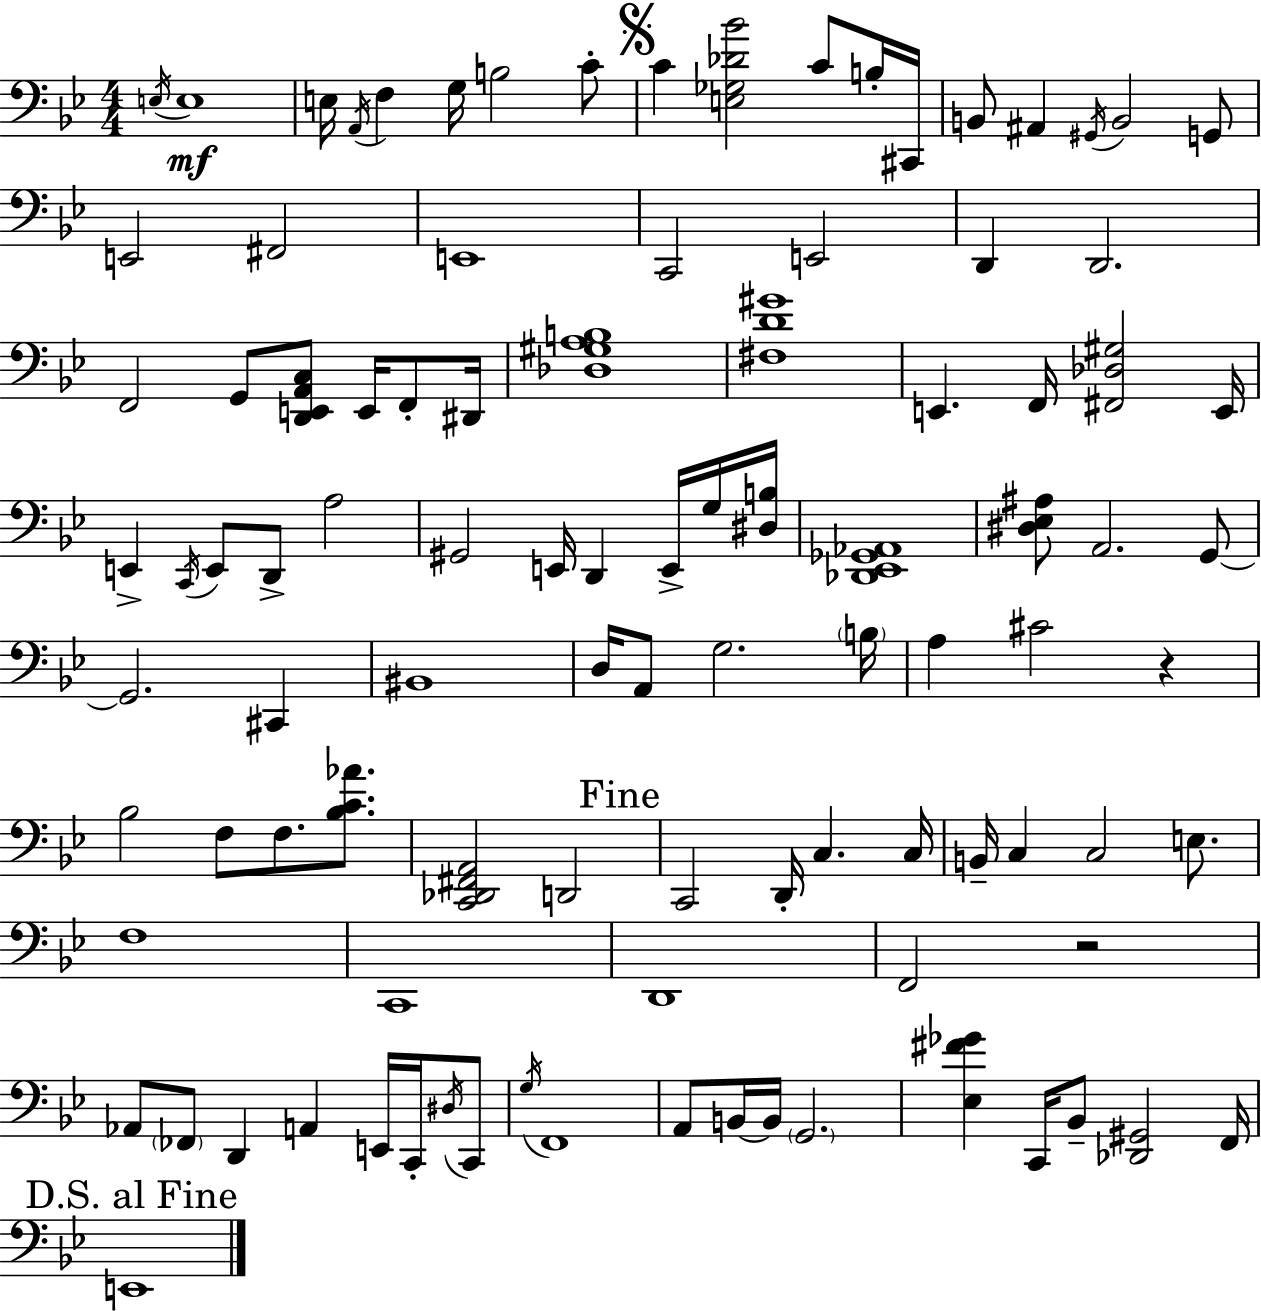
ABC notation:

X:1
T:
M:4/4
L:1/8
K:Bb clef=bass
{/=E,/2} !mf!=E,8 | =E,/2 {/A,,/2} F,2 G,/2 =B,4 .C !segno!| C2 [=E,_G,_DB]4 C .=B,/2 ^C,,/2 | =B,, ^A,,2 {/^G,,/2} =B,,4 =G,, |
=E,,4 ^F,,4 | =E,,8 | C,,4 =E,,4 | D,,2 D,,6 |
F,,4 G,, [D,,=E,,A,,C,] =E,,/2 .F,, ^D,,/2 | [_D,^G,A,=B,]8 | [^F,D^G]8 | =E,,3 F,,/2 [^F,,_D,^G,]4 =E,,/2 |
!accent!=E,,2 {/C,,/2} =E,, !accent!D,, A,4 | ^G,,4 =E,,/2 D,,2 !accent!=E,,/2 =G,/2 [^D,=B,]/2 | [_D,,E,,_G,,_A,,]8 | [^D,E,^A,] =A,,6 G,,- |
G,,6 ^C,,2 | ^B,,8 | D,/2 A,, G,6 =B,/2 | A,2 ^C4 z2 |
B,4 F, F,3/2 [B,C_A]3/2 | [C,,_D,,^F,,A,,]4 =D,,4 "^Fine"| C,,4 .D,,/2 C,3 C,/2 | !tenuto!=B,,/2 C,2 C,4 =E,3/2 |
F,8 | C,,8 | D,,8 | F,,4 z4 |
_A,, _F,, D,,2 =A,,2 =E,,/2 .C,,/2 {/^D,/2} C,, | {/G,/2} F,,8 | A,, =B,,/2- =B,,/2 G,,6 | [E,^F_G]2 C,,/2 !tenuto!B,, [_D,,^G,,]4 =F,,/2 |
=E,,8 "^D.S. al Fine"|]